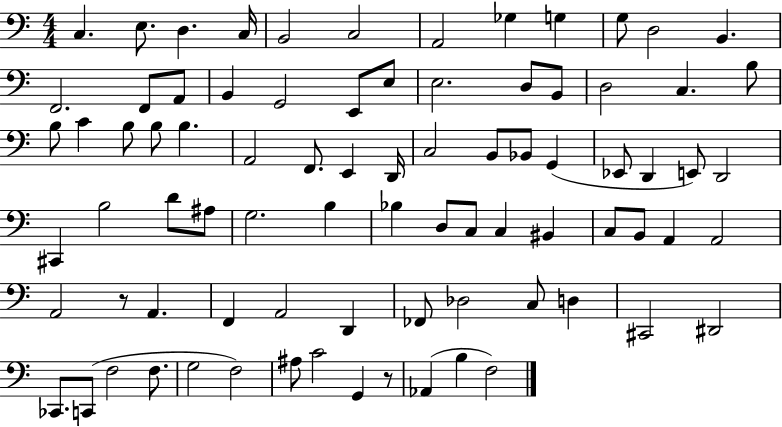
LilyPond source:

{
  \clef bass
  \numericTimeSignature
  \time 4/4
  \key c \major
  c4. e8. d4. c16 | b,2 c2 | a,2 ges4 g4 | g8 d2 b,4. | \break f,2. f,8 a,8 | b,4 g,2 e,8 e8 | e2. d8 b,8 | d2 c4. b8 | \break b8 c'4 b8 b8 b4. | a,2 f,8. e,4 d,16 | c2 b,8 bes,8 g,4( | ees,8 d,4 e,8) d,2 | \break cis,4 b2 d'8 ais8 | g2. b4 | bes4 d8 c8 c4 bis,4 | c8 b,8 a,4 a,2 | \break a,2 r8 a,4. | f,4 a,2 d,4 | fes,8 des2 c8 d4 | cis,2 dis,2 | \break ces,8. c,8( f2 f8. | g2 f2) | ais8 c'2 g,4 r8 | aes,4( b4 f2) | \break \bar "|."
}